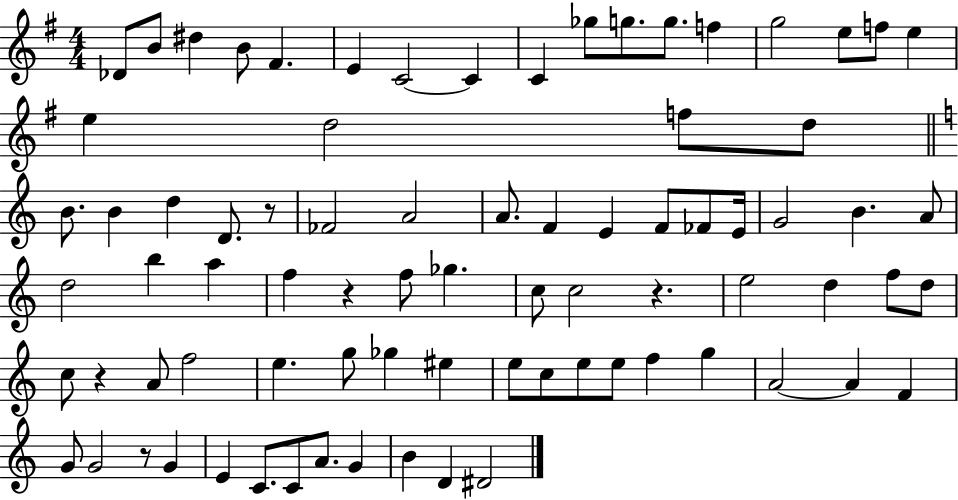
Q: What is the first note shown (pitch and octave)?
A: Db4